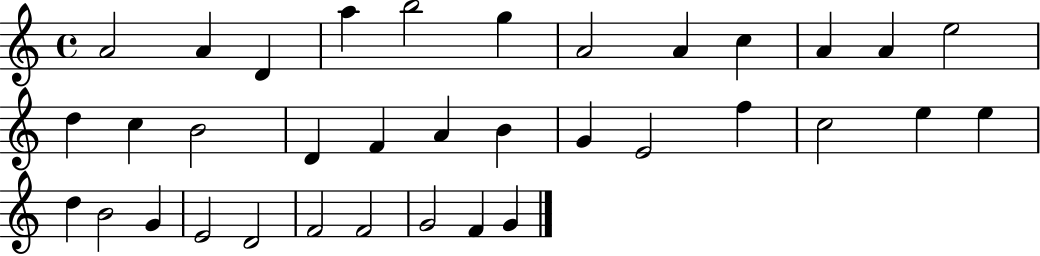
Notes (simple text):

A4/h A4/q D4/q A5/q B5/h G5/q A4/h A4/q C5/q A4/q A4/q E5/h D5/q C5/q B4/h D4/q F4/q A4/q B4/q G4/q E4/h F5/q C5/h E5/q E5/q D5/q B4/h G4/q E4/h D4/h F4/h F4/h G4/h F4/q G4/q